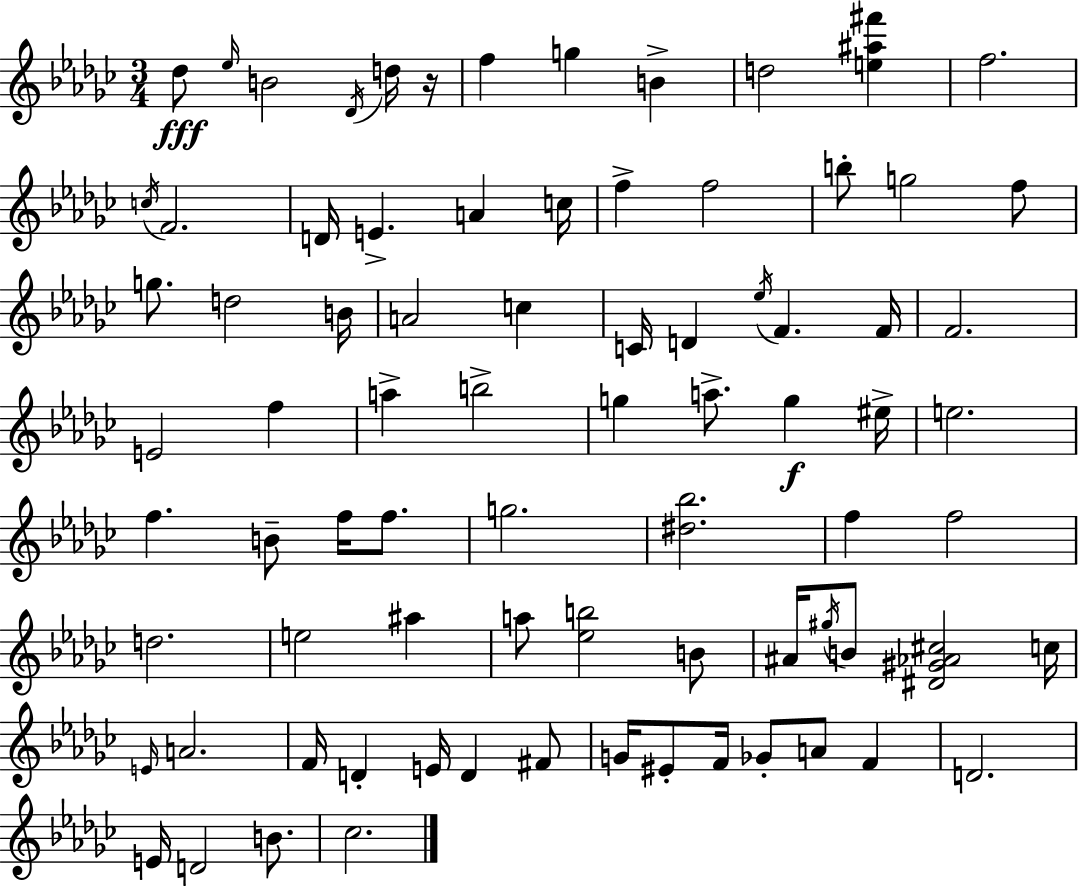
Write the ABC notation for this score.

X:1
T:
M:3/4
L:1/8
K:Ebm
!fff!d {e/2} =B4 {/D/2} =d/2 z/2 | f2 =g2 !accent!=B2 | =d4 [=e^a^f']2 | f6 |
{/=c/2} F6 | =D/2 !accent!=E3 =A2 =c/2 | !accent!f2 f4 | .=b =g4 f |
=g3/2 =d4 =B/2 | =A4 =c2 | =C/2 =D2 {/e/2} F3 F/2 | F6 |
=E4 f2 | !accent!=a2 !accent!=b4 | =g2 !accent!=a3/2 !f!=g2 !accent!^e/2 | =e6 |
f3 !tenuto!=B f/2 f3/2 | =g6 | [^db]6 | f2 f4 |
=d6 | =e4 ^a2 | =a [e=b]4 =B | ^A/2 {/^g/2} =B [^D^G_A^c]4 =c/2 |
{=E/2} =A6 | F/2 .=D2 =E/2 =D2 ^F | =G/2 .^E F/2 ._G =A F2 | =D6 |
=E/2 =D4 =B3/2 | c6 |]